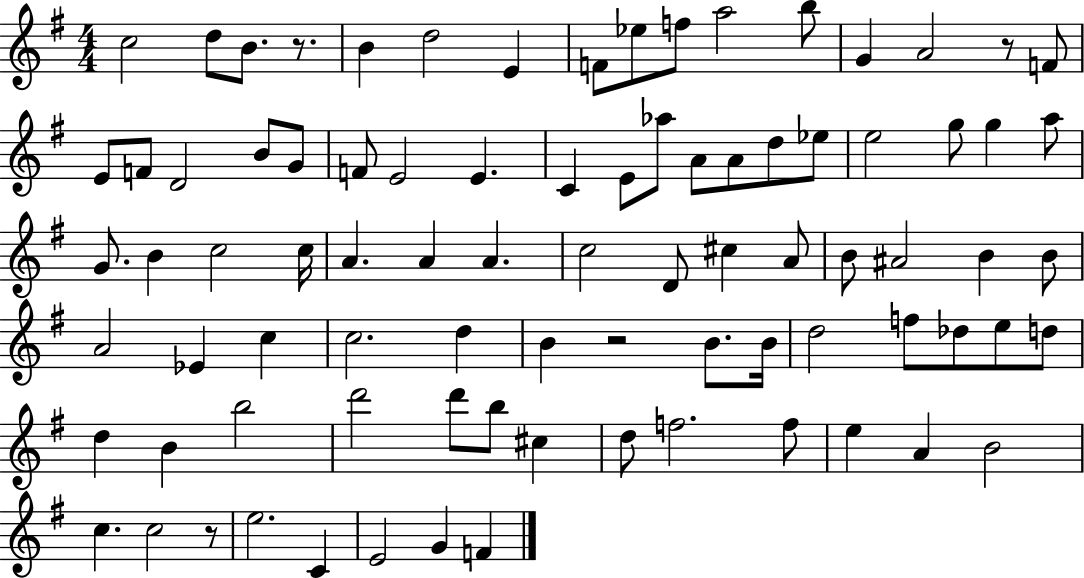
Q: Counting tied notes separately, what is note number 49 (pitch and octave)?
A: A4